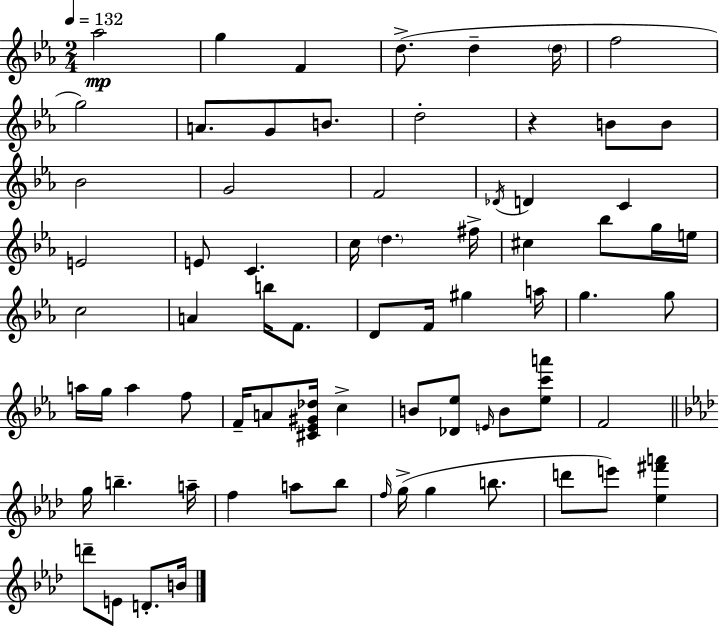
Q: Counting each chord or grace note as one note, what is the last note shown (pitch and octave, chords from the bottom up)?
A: B4